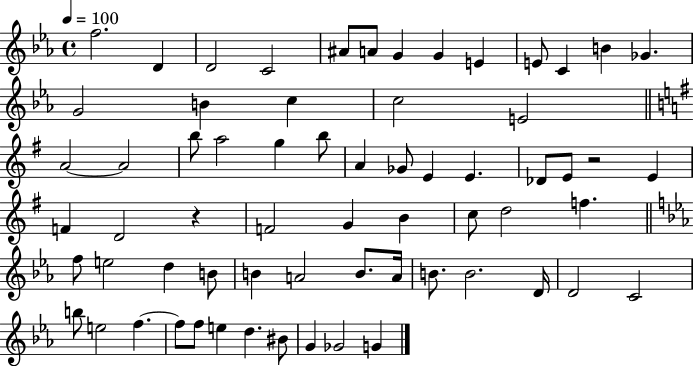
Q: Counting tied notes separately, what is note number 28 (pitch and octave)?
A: E4